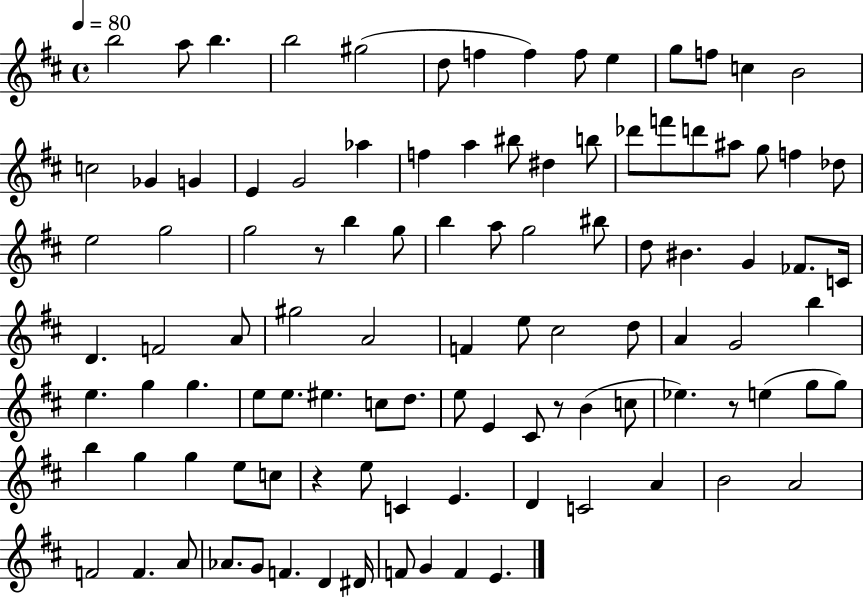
{
  \clef treble
  \time 4/4
  \defaultTimeSignature
  \key d \major
  \tempo 4 = 80
  b''2 a''8 b''4. | b''2 gis''2( | d''8 f''4 f''4) f''8 e''4 | g''8 f''8 c''4 b'2 | \break c''2 ges'4 g'4 | e'4 g'2 aes''4 | f''4 a''4 bis''8 dis''4 b''8 | des'''8 f'''8 d'''8 ais''8 g''8 f''4 des''8 | \break e''2 g''2 | g''2 r8 b''4 g''8 | b''4 a''8 g''2 bis''8 | d''8 bis'4. g'4 fes'8. c'16 | \break d'4. f'2 a'8 | gis''2 a'2 | f'4 e''8 cis''2 d''8 | a'4 g'2 b''4 | \break e''4. g''4 g''4. | e''8 e''8. eis''4. c''8 d''8. | e''8 e'4 cis'8 r8 b'4( c''8 | ees''4.) r8 e''4( g''8 g''8) | \break b''4 g''4 g''4 e''8 c''8 | r4 e''8 c'4 e'4. | d'4 c'2 a'4 | b'2 a'2 | \break f'2 f'4. a'8 | aes'8. g'8 f'4. d'4 dis'16 | f'8 g'4 f'4 e'4. | \bar "|."
}